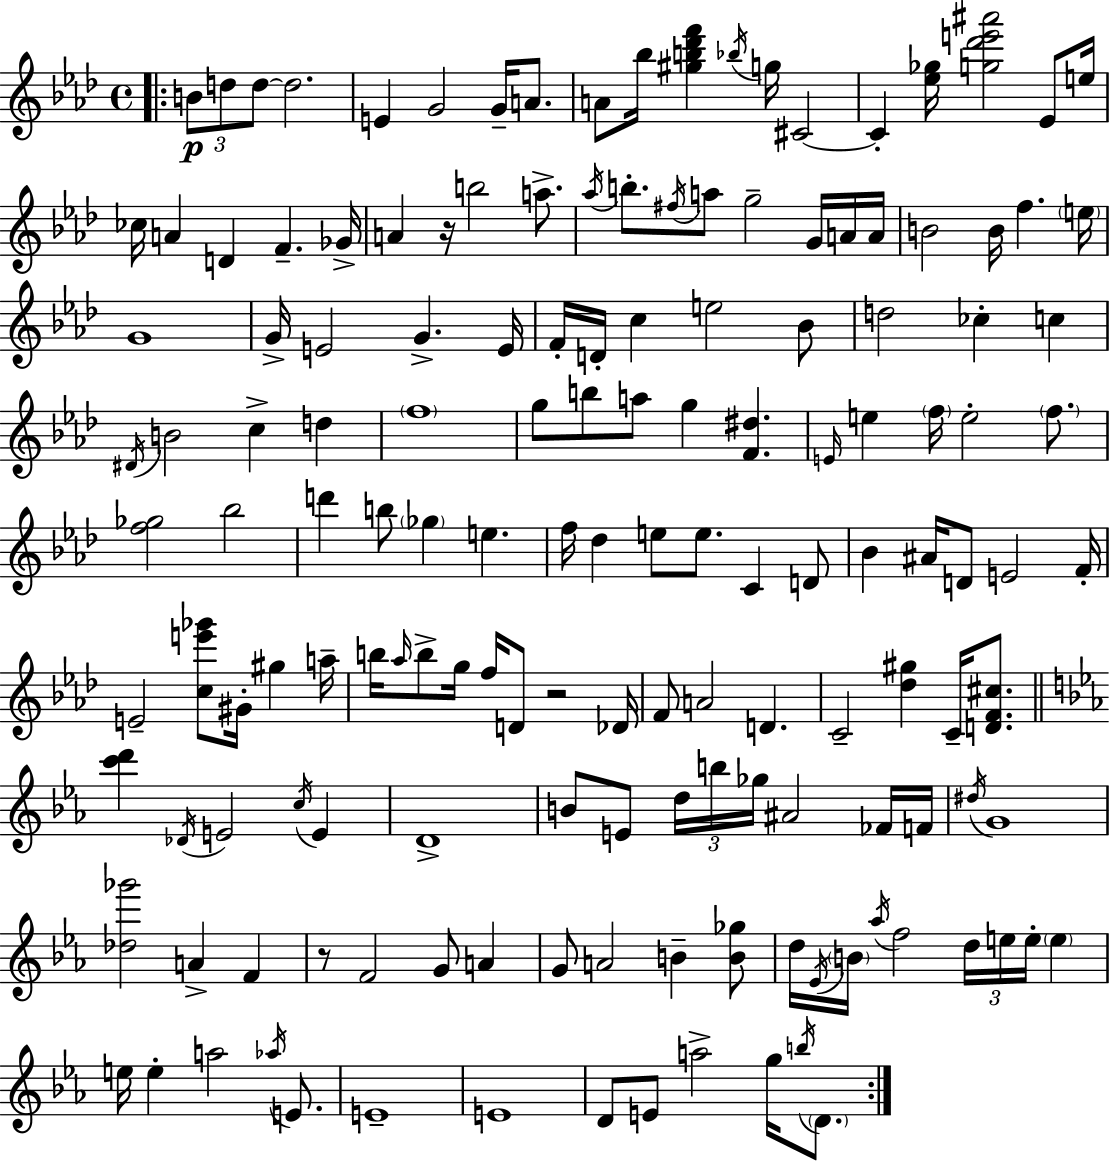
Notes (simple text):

3(B4/e D5/e D5/e) D5/h. E4/q G4/h G4/s A4/e. A4/e Bb5/s [G#5,B5,Db6,F6]/q {Bb5/s} G5/s C#4/h C#4/q [Eb5,Gb5]/s [G5,Db6,E6,A#6]/h Eb4/e E5/s Cb5/s A4/q D4/q F4/q. Gb4/s A4/q R/s B5/h A5/e. {Ab5/s} B5/e. {F#5/s} A5/e G5/h G4/s A4/s A4/s B4/h B4/s F5/q. E5/s G4/w G4/s E4/h G4/q. E4/s F4/s D4/s C5/q E5/h Bb4/e D5/h Cb5/q C5/q {D#4/s} B4/h C5/q D5/q F5/w G5/e B5/e A5/e G5/q [F4,D#5]/q. {E4/s} E5/q F5/s E5/h F5/e. [F5,Gb5]/h Bb5/h D6/q B5/e Gb5/q E5/q. F5/s Db5/q E5/e E5/e. C4/q D4/e Bb4/q A#4/s D4/e E4/h F4/s E4/h [C5,E6,Gb6]/e G#4/s G#5/q A5/s B5/s {Ab5/s} B5/e G5/s F5/s D4/e R/h Db4/s F4/e A4/h D4/q. C4/h [Db5,G#5]/q C4/s [D4,F4,C#5]/e. [C6,D6]/q {Db4/s} E4/h {C5/s} E4/q D4/w B4/e E4/e 3(D5/s B5/s Gb5/s) A#4/h Fb4/s F4/s {D#5/s} G4/w [Db5,Gb6]/h A4/q F4/q R/e F4/h G4/e A4/q G4/e A4/h B4/q [B4,Gb5]/e D5/s {Eb4/s} B4/s {Ab5/s} F5/h 3(D5/s E5/s E5/s) E5/q E5/s E5/q A5/h {Ab5/s} E4/e. E4/w E4/w D4/e E4/e A5/h G5/s {B5/s} D4/e.